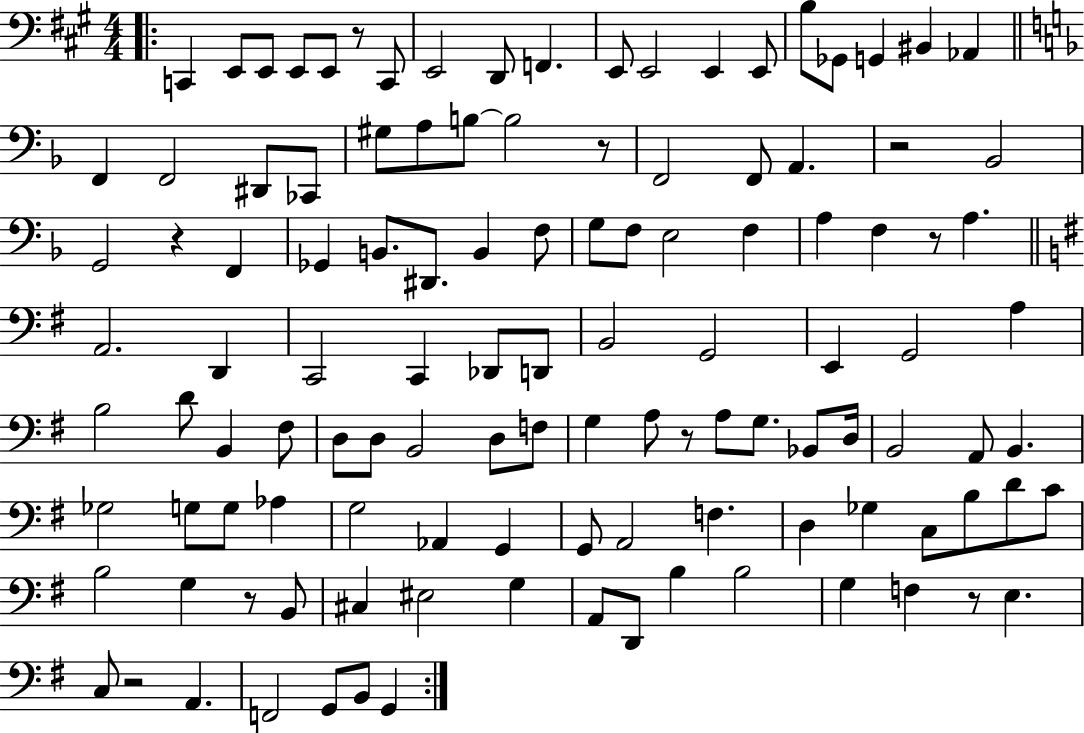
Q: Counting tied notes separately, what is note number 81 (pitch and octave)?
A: G2